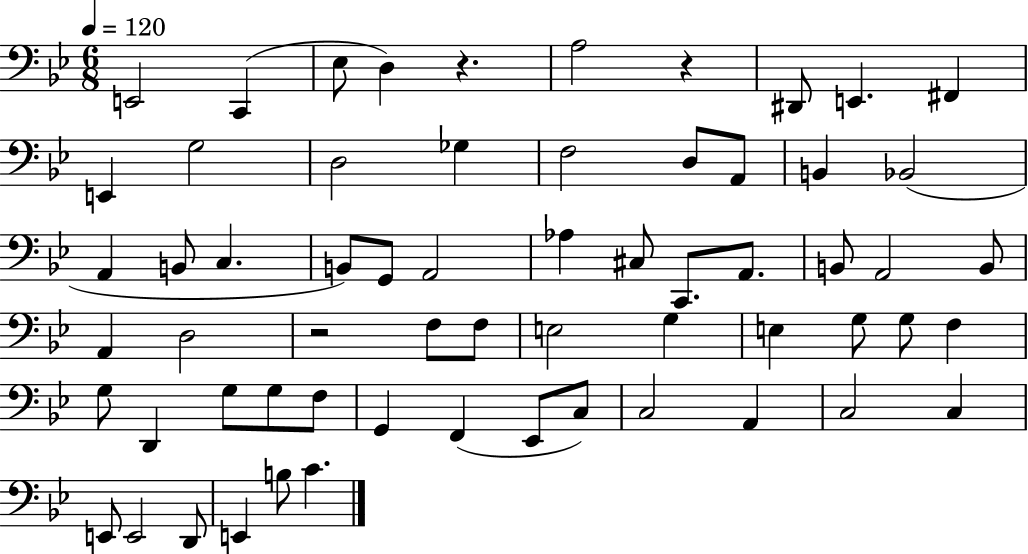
X:1
T:
M:6/8
L:1/8
Q:1/4=120
K:Bb clef=bass
=E,,4 (C,,2 | E, D,2) z3 | A,4 z2 | ^D,, =E,,3 ^F,,2 |
=E,,2 G,4 | D,4 _G,2 | F,4 D, A,, | =B,,2 (_B,,4 |
A,,2 =B,, C,3 | =B,,) G,, A,,4 | _A,2 ^C, =C,,3/2 =A,,3/2 | =B,, A,,4 =B,, |
A,,2 D,4 | z4 F, F, | =E,4 G,2 | =E,2 G, G, F,2 |
G, D,,2 G, G, F, | G,,2 (F,,2 E,, C,) | C,4 A,,2 | C,4 C,2 |
=E,, =E,,4 D,, | =E,,2 =B, C3 |]